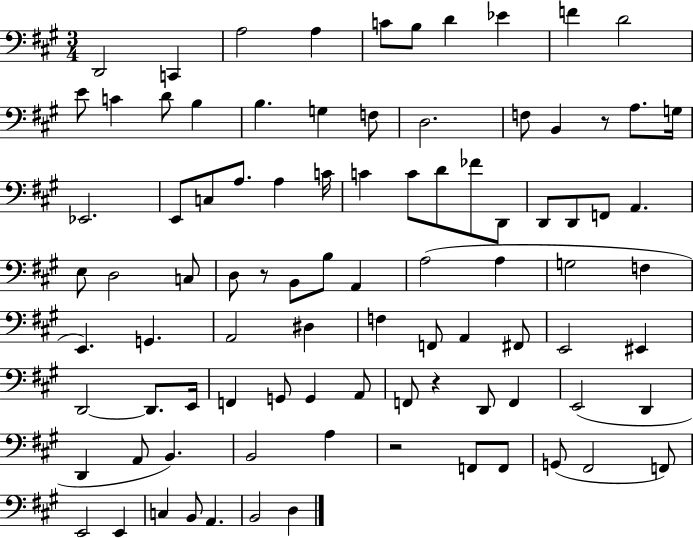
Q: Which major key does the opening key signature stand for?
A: A major